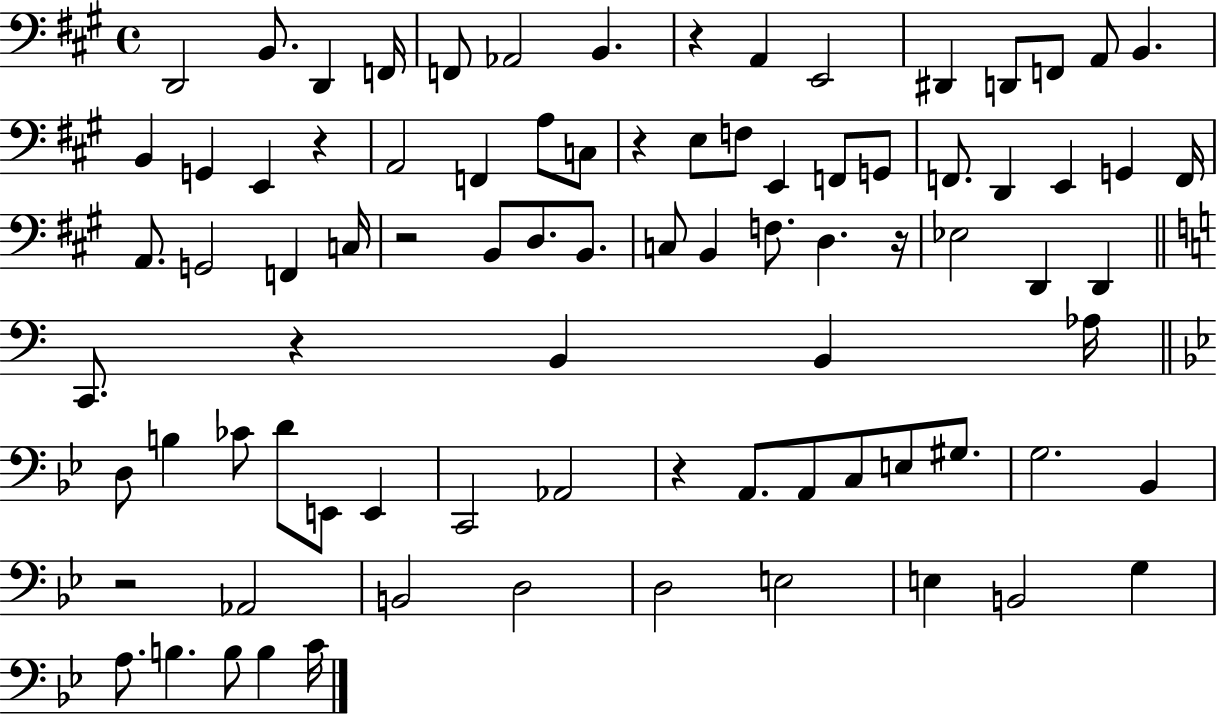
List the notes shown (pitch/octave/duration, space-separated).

D2/h B2/e. D2/q F2/s F2/e Ab2/h B2/q. R/q A2/q E2/h D#2/q D2/e F2/e A2/e B2/q. B2/q G2/q E2/q R/q A2/h F2/q A3/e C3/e R/q E3/e F3/e E2/q F2/e G2/e F2/e. D2/q E2/q G2/q F2/s A2/e. G2/h F2/q C3/s R/h B2/e D3/e. B2/e. C3/e B2/q F3/e. D3/q. R/s Eb3/h D2/q D2/q C2/e. R/q B2/q B2/q Ab3/s D3/e B3/q Cb4/e D4/e E2/e E2/q C2/h Ab2/h R/q A2/e. A2/e C3/e E3/e G#3/e. G3/h. Bb2/q R/h Ab2/h B2/h D3/h D3/h E3/h E3/q B2/h G3/q A3/e. B3/q. B3/e B3/q C4/s